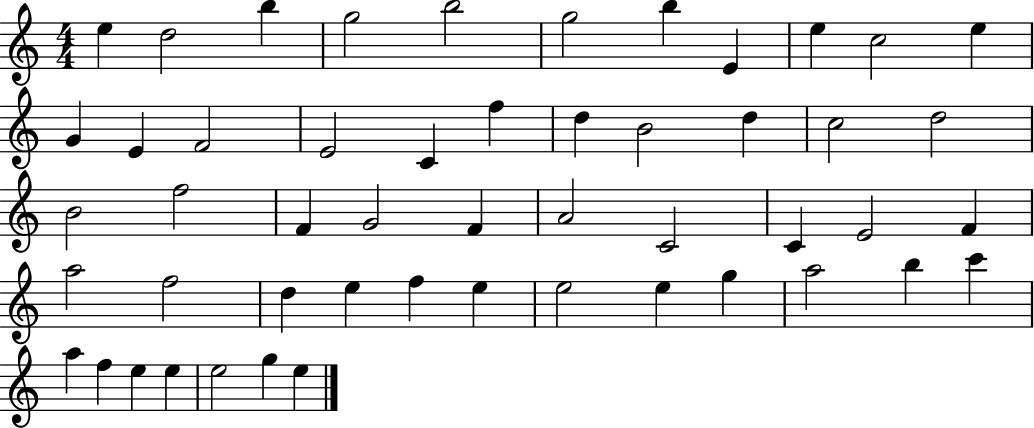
X:1
T:
M:4/4
L:1/8
K:C
e2 d4 b2 | g4 b4 | g4 b2 E2 | e2 c4 e2 |
G2 E2 F4 | E4 C2 f2 | d2 B4 d2 | c4 d4 |
B4 f4 | F2 G4 F2 | A4 C4 | C2 E4 F2 |
a4 f4 | d2 e2 f2 e2 | e4 e2 g2 | a4 b2 c'2 |
a2 f2 e2 e2 | e4 g2 e2 |]